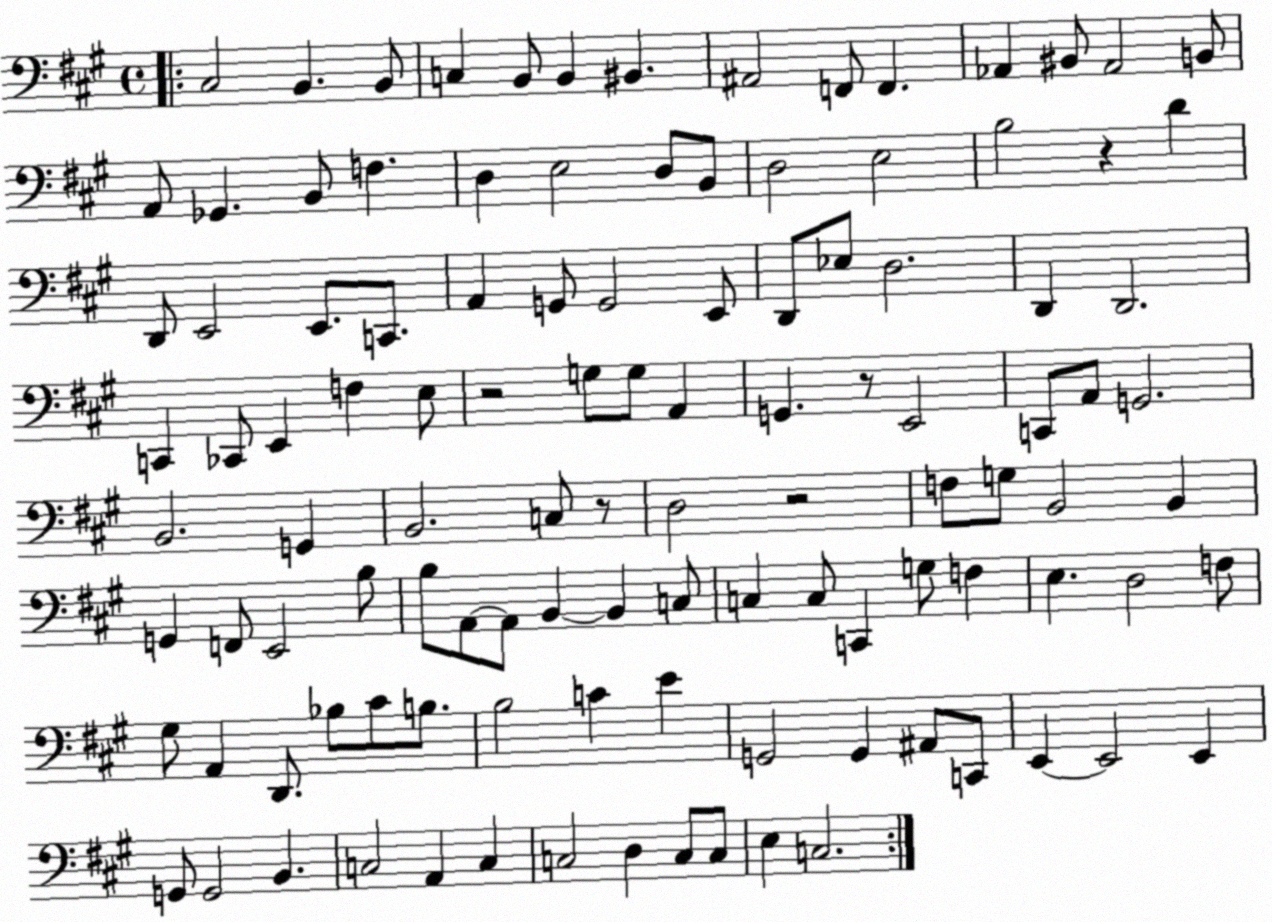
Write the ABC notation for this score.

X:1
T:
M:C
L:1/8
K:A clef=bass
|: C,4 B,,3 B,, | =C,2 B,, B,,2 ^B,,3 | ^A,,4 =F,, =F,,3 | _A,,2 ^B,, _A,,4 =B,, |
A,, _G,,3 B,, =F,3 | D,2 E,4 D, B,, | D,4 E,4 | B,4 z2 D2 |
D,, E,,4 E,,3/2 =C,,3/2 | A,,2 =G,, =G,,4 E,, | D,, _E, D,6 | D,,2 D,,6 |
=C,,2 _C,, E,,2 =F,2 E, | z4 =G, =G, A,,2 | =G,,3 z E,,4 | =C,, A,, =G,,6 |
B,,6 =G,,2 | B,,6 =C, z | D,4 z4 | =F, =G, B,,4 B,,2 |
=G,,2 =F,, E,,4 B, | B, A,,- A,, B,,2- B,,2 =C, | =C,2 =C, =C,,2 =G, =F,2 | E,3 D,4 =F, |
G, A,,2 D,,3/2 _B, C =B,3/2 | B,4 =C2 E2 | =G,,4 =G,,2 ^A,, =C,, | E,,2- E,,4 E,,2 |
=G,, =G,,4 B,,3 | =C,4 A,,2 =C,2 | =C,4 D,2 =C, =C, | E,2 =C,6 :|